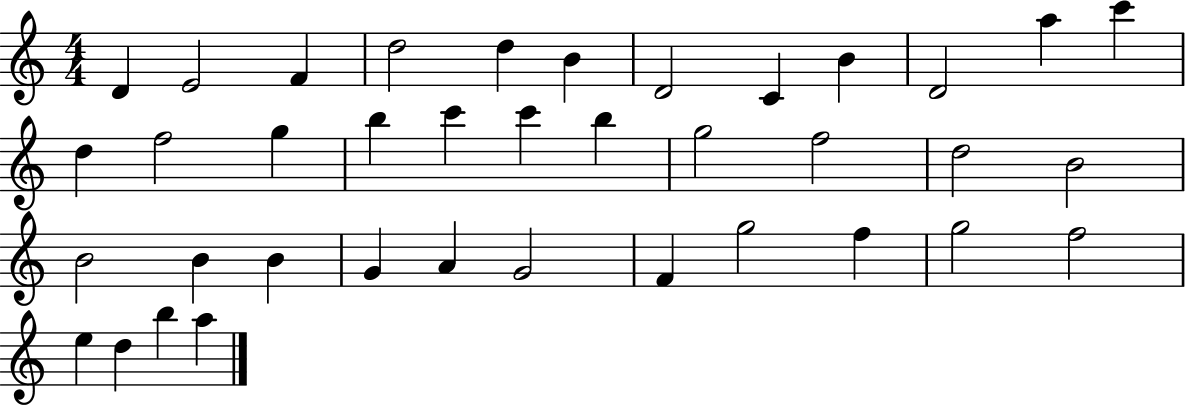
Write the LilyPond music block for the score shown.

{
  \clef treble
  \numericTimeSignature
  \time 4/4
  \key c \major
  d'4 e'2 f'4 | d''2 d''4 b'4 | d'2 c'4 b'4 | d'2 a''4 c'''4 | \break d''4 f''2 g''4 | b''4 c'''4 c'''4 b''4 | g''2 f''2 | d''2 b'2 | \break b'2 b'4 b'4 | g'4 a'4 g'2 | f'4 g''2 f''4 | g''2 f''2 | \break e''4 d''4 b''4 a''4 | \bar "|."
}